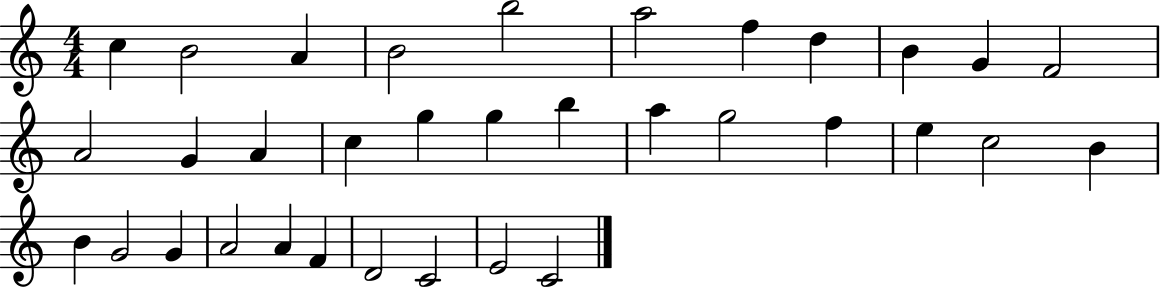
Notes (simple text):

C5/q B4/h A4/q B4/h B5/h A5/h F5/q D5/q B4/q G4/q F4/h A4/h G4/q A4/q C5/q G5/q G5/q B5/q A5/q G5/h F5/q E5/q C5/h B4/q B4/q G4/h G4/q A4/h A4/q F4/q D4/h C4/h E4/h C4/h